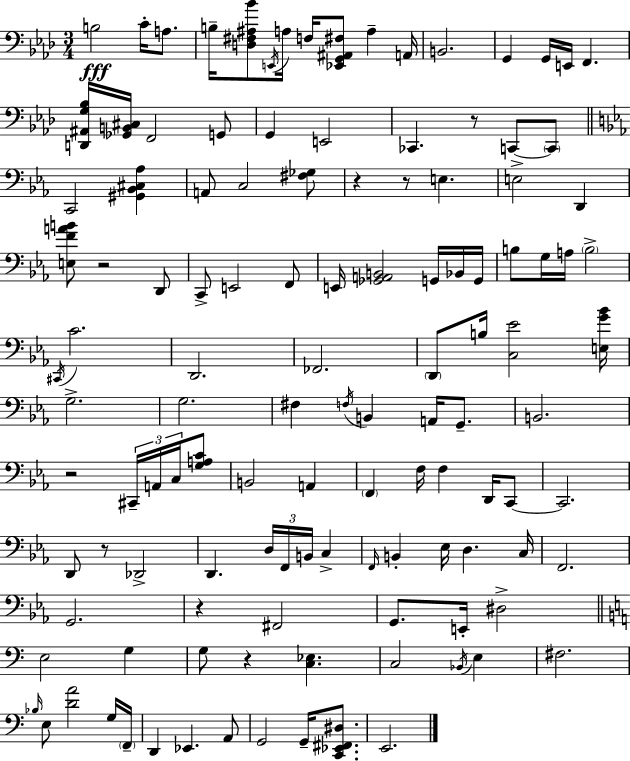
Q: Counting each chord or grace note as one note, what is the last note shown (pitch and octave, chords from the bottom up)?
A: E2